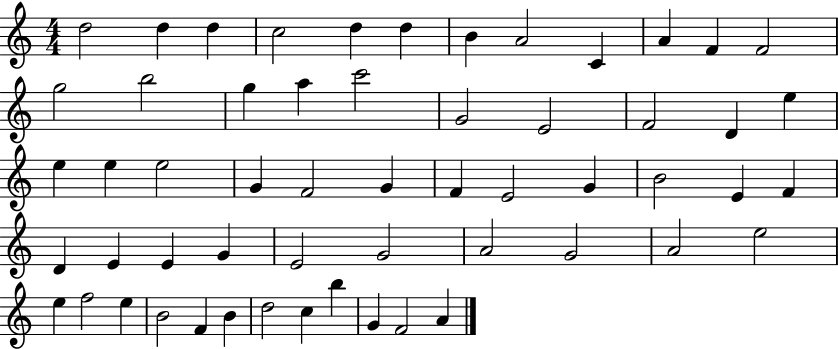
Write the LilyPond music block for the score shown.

{
  \clef treble
  \numericTimeSignature
  \time 4/4
  \key c \major
  d''2 d''4 d''4 | c''2 d''4 d''4 | b'4 a'2 c'4 | a'4 f'4 f'2 | \break g''2 b''2 | g''4 a''4 c'''2 | g'2 e'2 | f'2 d'4 e''4 | \break e''4 e''4 e''2 | g'4 f'2 g'4 | f'4 e'2 g'4 | b'2 e'4 f'4 | \break d'4 e'4 e'4 g'4 | e'2 g'2 | a'2 g'2 | a'2 e''2 | \break e''4 f''2 e''4 | b'2 f'4 b'4 | d''2 c''4 b''4 | g'4 f'2 a'4 | \break \bar "|."
}